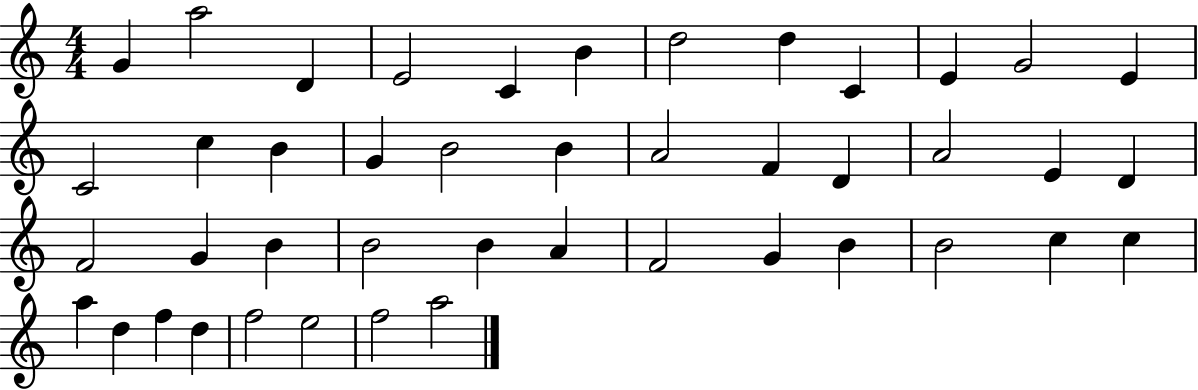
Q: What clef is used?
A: treble